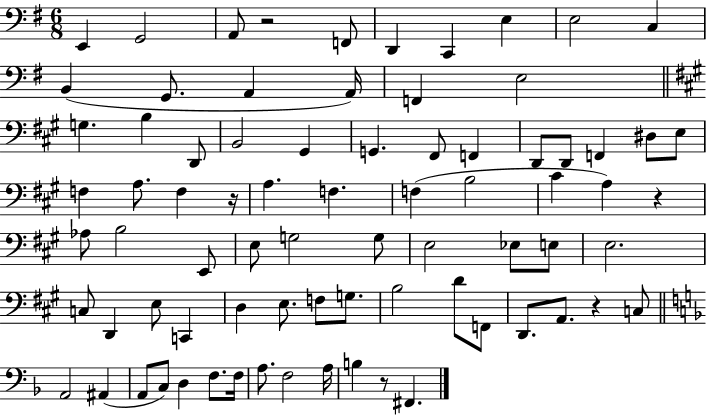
E2/q G2/h A2/e R/h F2/e D2/q C2/q E3/q E3/h C3/q B2/q G2/e. A2/q A2/s F2/q E3/h G3/q. B3/q D2/e B2/h G#2/q G2/q. F#2/e F2/q D2/e D2/e F2/q D#3/e E3/e F3/q A3/e. F3/q R/s A3/q. F3/q. F3/q B3/h C#4/q A3/q R/q Ab3/e B3/h E2/e E3/e G3/h G3/e E3/h Eb3/e E3/e E3/h. C3/e D2/q E3/e C2/q D3/q E3/e. F3/e G3/e. B3/h D4/e F2/e D2/e. A2/e. R/q C3/e A2/h A#2/q A2/e C3/e D3/q F3/e. F3/s A3/e. F3/h A3/s B3/q R/e F#2/q.